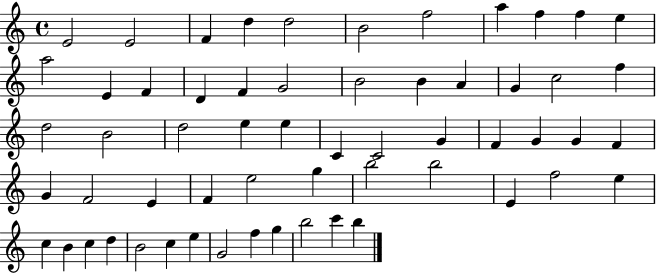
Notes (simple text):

E4/h E4/h F4/q D5/q D5/h B4/h F5/h A5/q F5/q F5/q E5/q A5/h E4/q F4/q D4/q F4/q G4/h B4/h B4/q A4/q G4/q C5/h F5/q D5/h B4/h D5/h E5/q E5/q C4/q C4/h G4/q F4/q G4/q G4/q F4/q G4/q F4/h E4/q F4/q E5/h G5/q B5/h B5/h E4/q F5/h E5/q C5/q B4/q C5/q D5/q B4/h C5/q E5/q G4/h F5/q G5/q B5/h C6/q B5/q